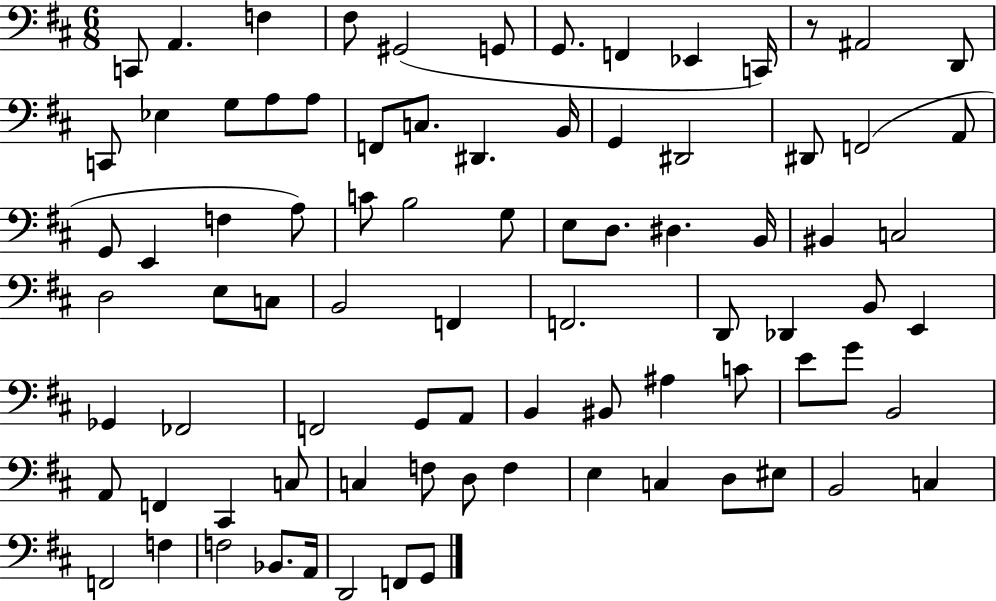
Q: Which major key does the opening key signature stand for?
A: D major